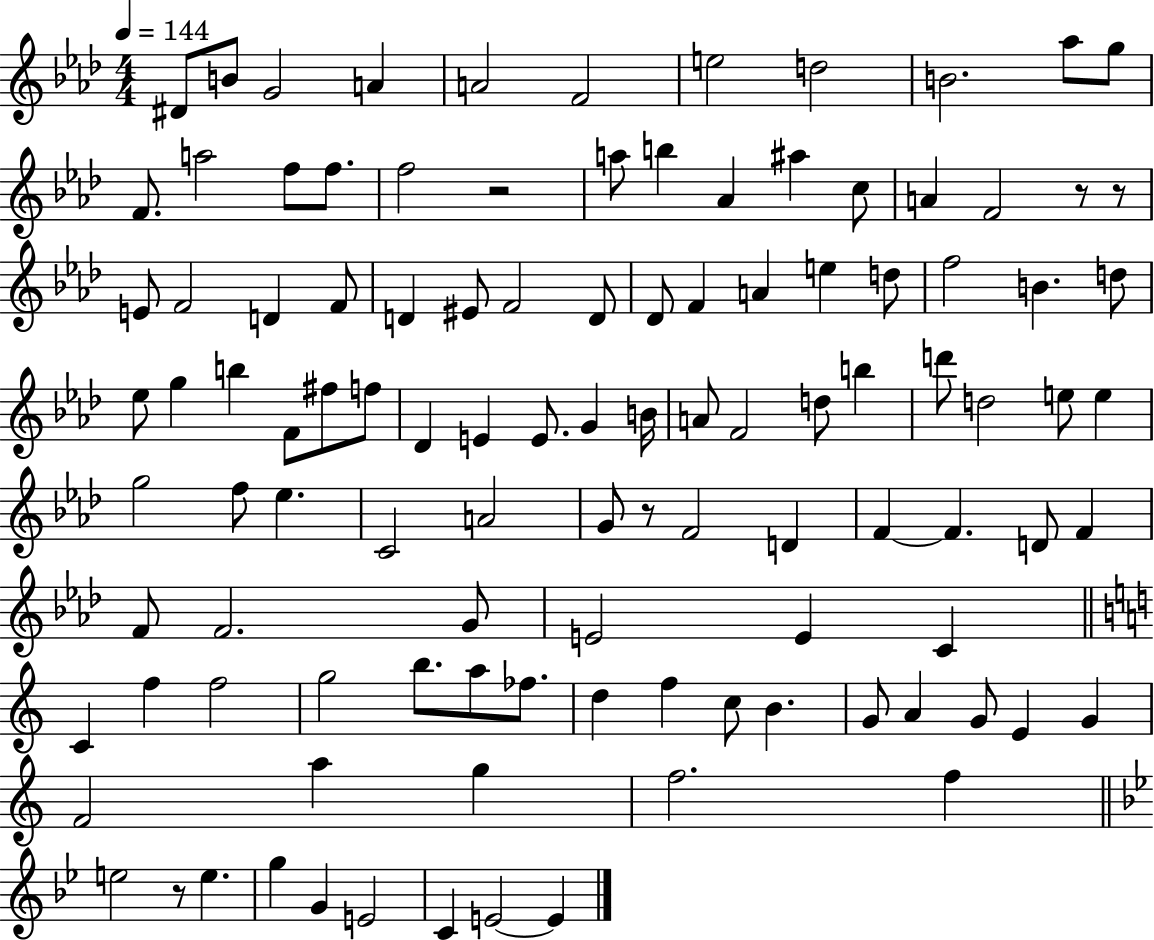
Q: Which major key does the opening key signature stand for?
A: Ab major